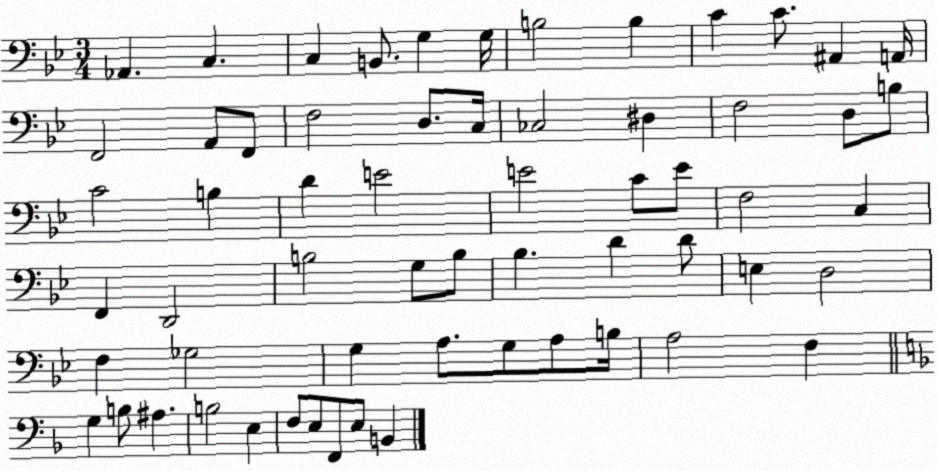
X:1
T:
M:3/4
L:1/8
K:Bb clef=bass
_A,,3 C,3 | C,2 =B,,3/2 G,2 G,/2 | =B,4 =B,2 | C2 C3/2 ^A,,2 =A,,/2 |
F,,4 A,, F,, | F,4 D,3/2 C,/2 | _C,4 ^D,2 | F,4 D, =B, |
C4 =B,2 | D2 =E4 | =E4 C =E | F,4 C,2 |
F,,2 D,,4 | =B,4 G, =B, | B,3 D2 D | =E,2 D,4 |
F,2 _G,4 | G,2 A,3/2 G, A, =B,/2 | A,4 F,2 ||
K:Dm clef=bass
G,2 =B, ^A,3 | =B,4 E,2 | F, E, F,, E, =B,,2 |]